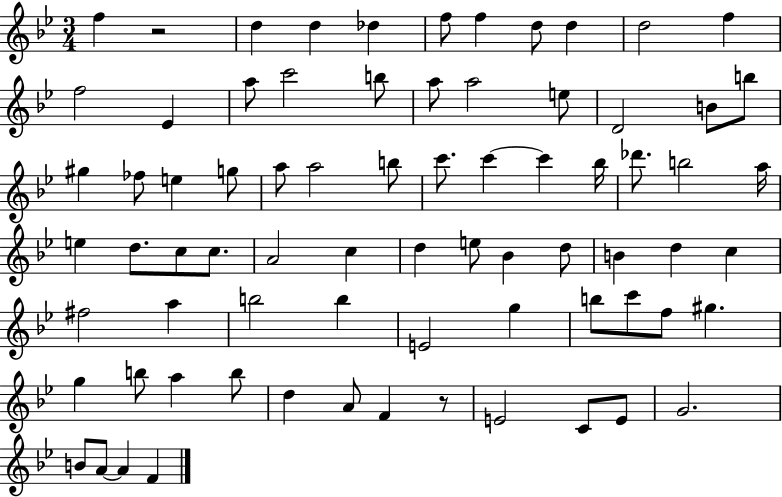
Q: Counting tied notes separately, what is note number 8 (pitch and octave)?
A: D5